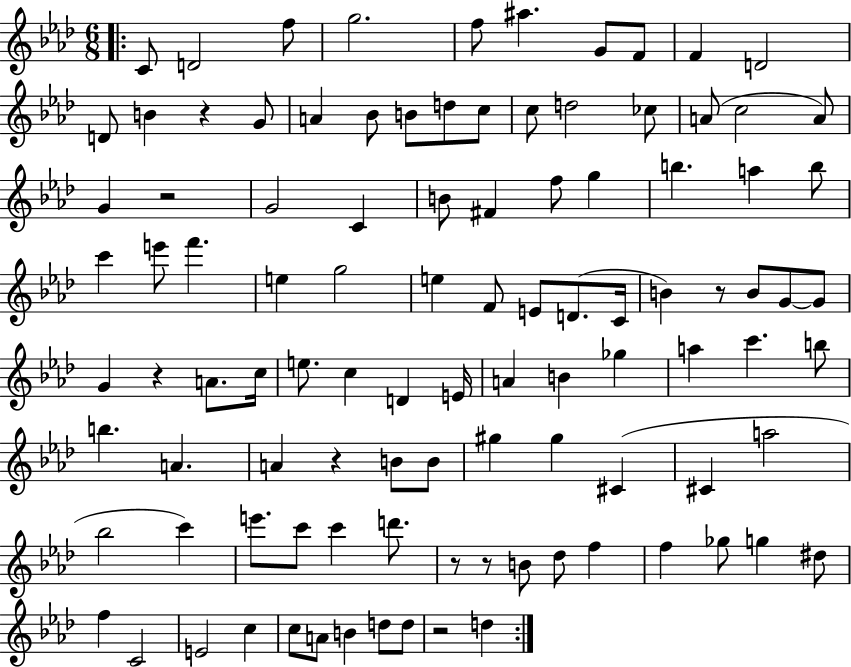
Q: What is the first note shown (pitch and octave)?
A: C4